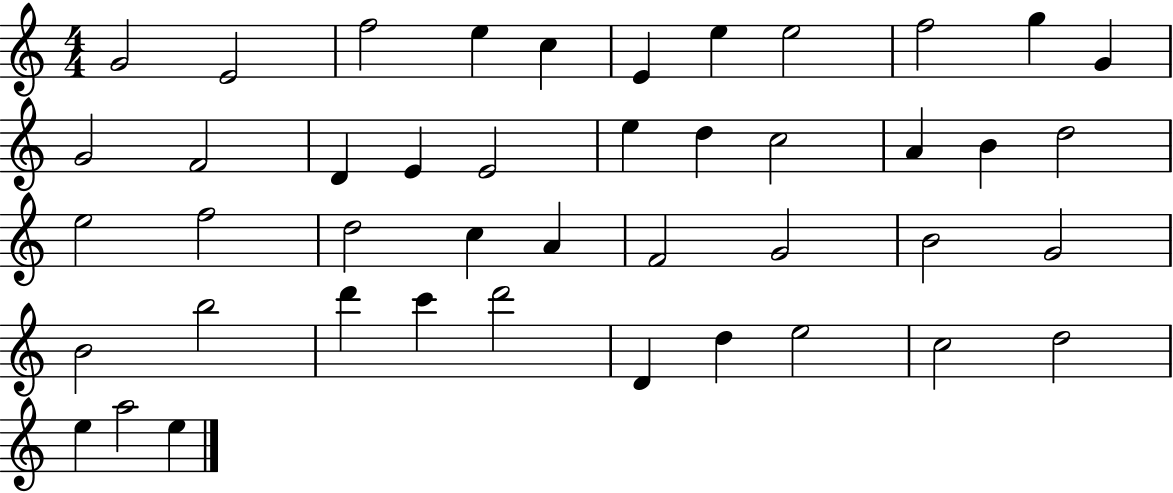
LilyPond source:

{
  \clef treble
  \numericTimeSignature
  \time 4/4
  \key c \major
  g'2 e'2 | f''2 e''4 c''4 | e'4 e''4 e''2 | f''2 g''4 g'4 | \break g'2 f'2 | d'4 e'4 e'2 | e''4 d''4 c''2 | a'4 b'4 d''2 | \break e''2 f''2 | d''2 c''4 a'4 | f'2 g'2 | b'2 g'2 | \break b'2 b''2 | d'''4 c'''4 d'''2 | d'4 d''4 e''2 | c''2 d''2 | \break e''4 a''2 e''4 | \bar "|."
}